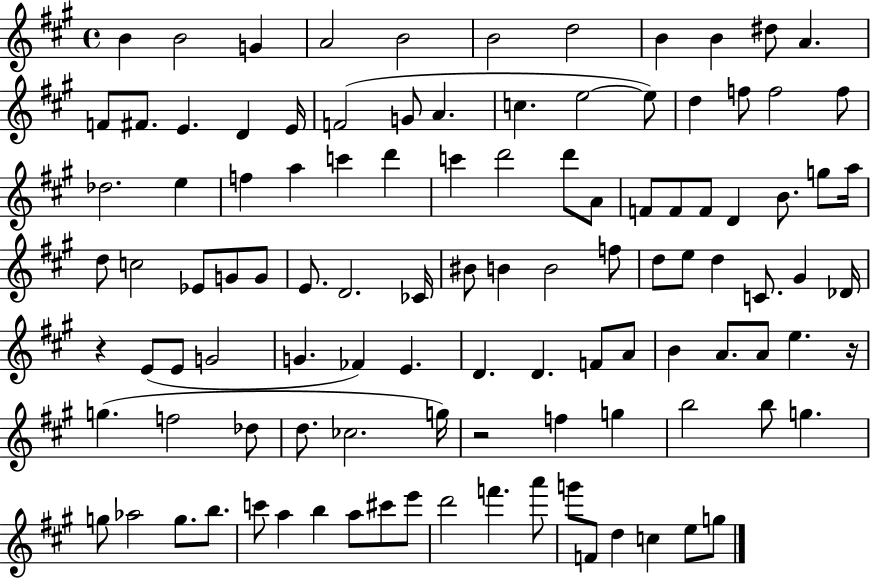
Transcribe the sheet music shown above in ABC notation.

X:1
T:
M:C
L:1/8
K:A
B2 B4 =G2 | A4 B4 | B4 d4 | B2 B2 ^d A3 |
=F ^F3/2 E3 D2 E/2 | (=F4 =G A3 | =c3 e4- e) | d2 =f =f4 =f |
_d6 e2 | =f2 a2 =c'2 d'2 | =c'2 d'4 d' A | =F =F =F D2 B3/2 =g a/2 |
d =c4 _E =G =G | E3/2 D6 _C/2 | ^B =B2 =B4 =f | d e d2 =C3/2 G2 _D/2 |
z2 (E E =G4 | =G3 _F2) E3 | D3 D3 =F A | B2 A3/2 A e3 z/2 |
(=g3 =f4 _d | d3/2 _c6 =g/2) | z4 =f2 =g2 | b4 b =g3 |
=g _a4 =g3/2 b3/2 | =c' a2 b2 a ^c' e' | d'4 =f'3 a' | =g' =F d2 =c2 e =g |]